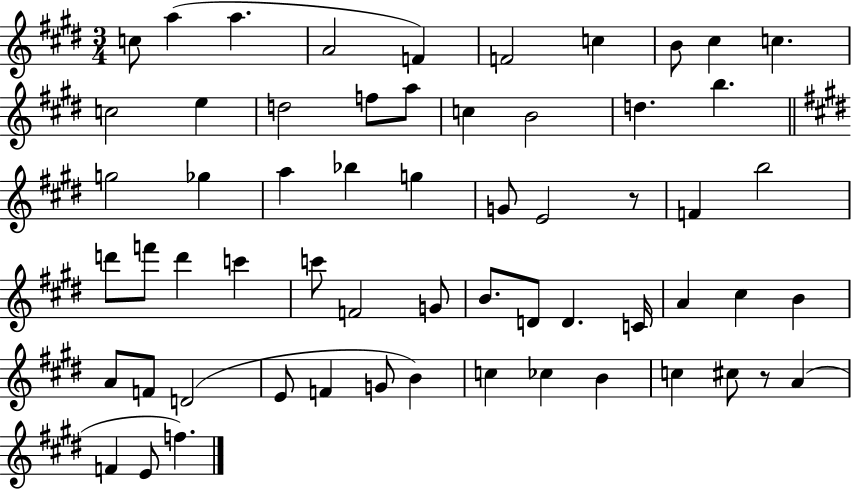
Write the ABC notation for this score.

X:1
T:
M:3/4
L:1/8
K:E
=c (a2 a3 | A4 =F2) | =F4 =c2 | B c2 =c3 |
=c4 e2 | =d4 =f a | =c2 B4 | =d3 b3 ||
K:E
=g4 _g2 | a2 _b2 =g2 | =G E4 z | =F2 b4 |
=d' =f' =d'2 =c'2 | =c' =F4 =G | B3/2 =D =D3 =C/2 | A2 c2 B2 |
A =F (=D4 | E =F2 =G B2) | =c2 _c2 B2 | =c2 ^c z (A2 |
=F2 E =f3) |]